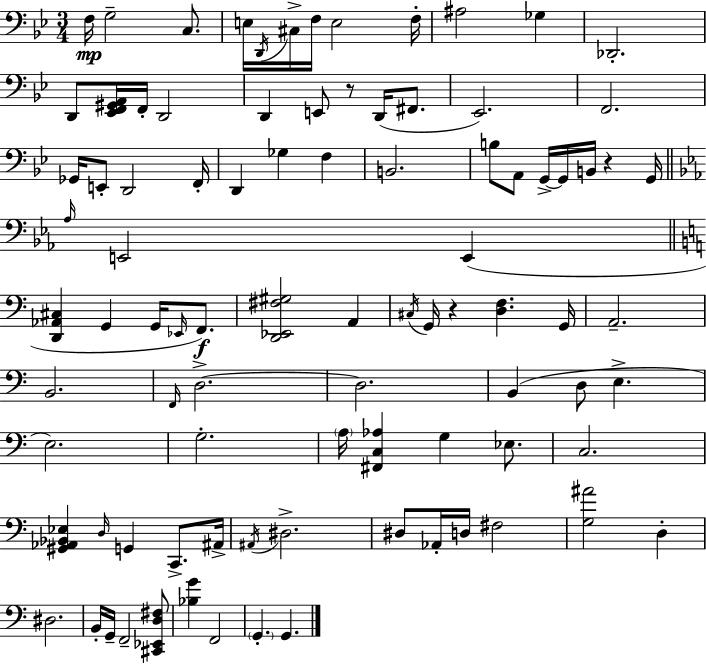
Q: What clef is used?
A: bass